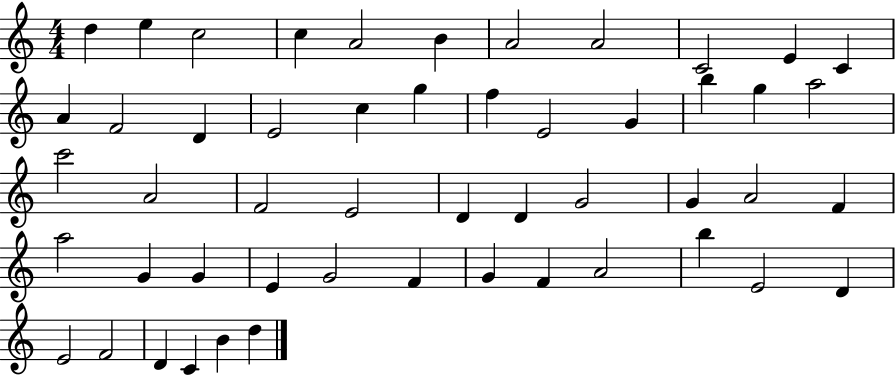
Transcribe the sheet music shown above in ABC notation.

X:1
T:
M:4/4
L:1/8
K:C
d2 e2 c4 | c2 A4 B2 | A4 A4 | C4 E2 C2 |
A2 F4 D2 | E4 c2 g2 | f2 E4 G2 | b2 g2 a4 |
c'4 A4 | F4 E4 | D2 D2 G4 | G2 A4 F2 |
a4 G2 G2 | E2 G4 F2 | G2 F2 A4 | b2 E4 D2 |
E4 F4 | D2 C2 B2 d2 |]